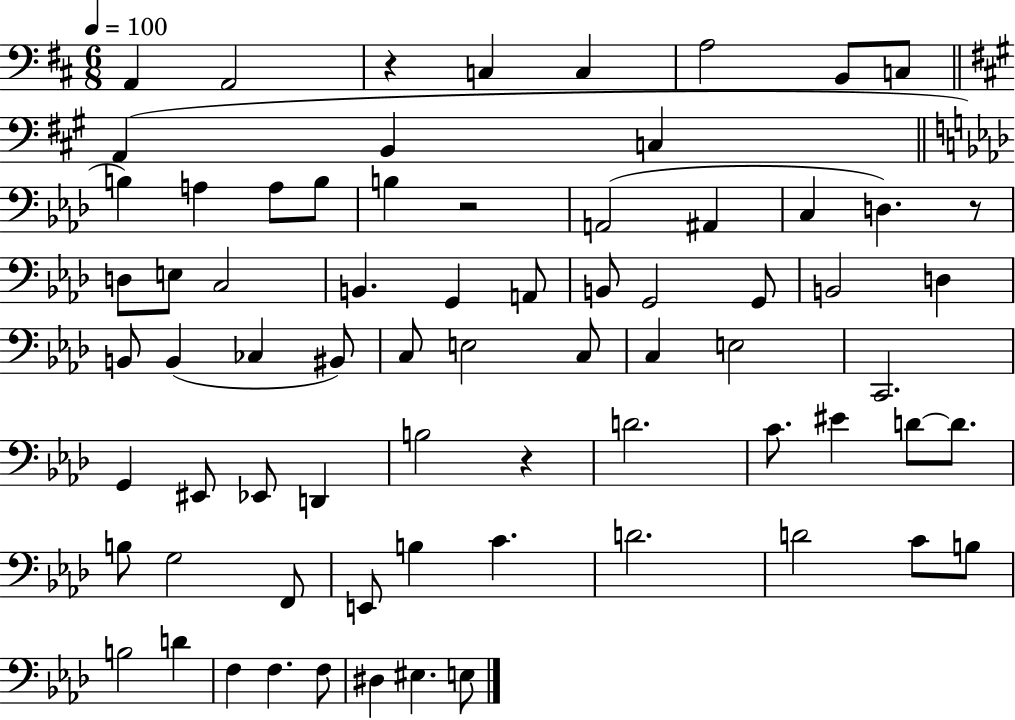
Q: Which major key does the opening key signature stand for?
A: D major